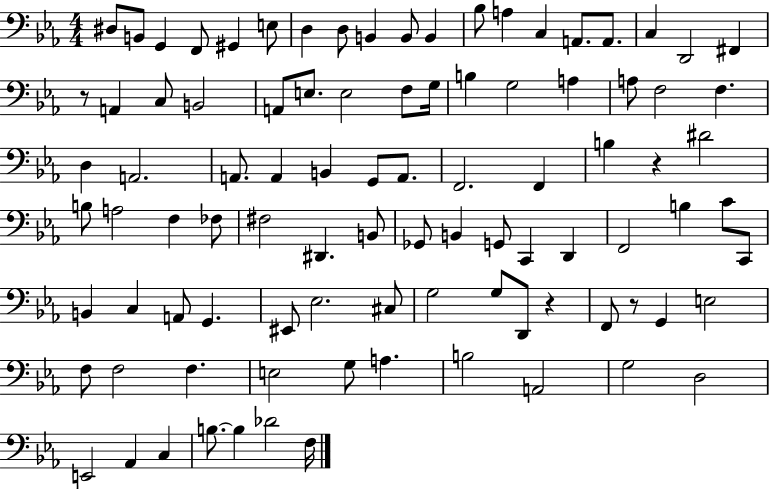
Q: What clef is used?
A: bass